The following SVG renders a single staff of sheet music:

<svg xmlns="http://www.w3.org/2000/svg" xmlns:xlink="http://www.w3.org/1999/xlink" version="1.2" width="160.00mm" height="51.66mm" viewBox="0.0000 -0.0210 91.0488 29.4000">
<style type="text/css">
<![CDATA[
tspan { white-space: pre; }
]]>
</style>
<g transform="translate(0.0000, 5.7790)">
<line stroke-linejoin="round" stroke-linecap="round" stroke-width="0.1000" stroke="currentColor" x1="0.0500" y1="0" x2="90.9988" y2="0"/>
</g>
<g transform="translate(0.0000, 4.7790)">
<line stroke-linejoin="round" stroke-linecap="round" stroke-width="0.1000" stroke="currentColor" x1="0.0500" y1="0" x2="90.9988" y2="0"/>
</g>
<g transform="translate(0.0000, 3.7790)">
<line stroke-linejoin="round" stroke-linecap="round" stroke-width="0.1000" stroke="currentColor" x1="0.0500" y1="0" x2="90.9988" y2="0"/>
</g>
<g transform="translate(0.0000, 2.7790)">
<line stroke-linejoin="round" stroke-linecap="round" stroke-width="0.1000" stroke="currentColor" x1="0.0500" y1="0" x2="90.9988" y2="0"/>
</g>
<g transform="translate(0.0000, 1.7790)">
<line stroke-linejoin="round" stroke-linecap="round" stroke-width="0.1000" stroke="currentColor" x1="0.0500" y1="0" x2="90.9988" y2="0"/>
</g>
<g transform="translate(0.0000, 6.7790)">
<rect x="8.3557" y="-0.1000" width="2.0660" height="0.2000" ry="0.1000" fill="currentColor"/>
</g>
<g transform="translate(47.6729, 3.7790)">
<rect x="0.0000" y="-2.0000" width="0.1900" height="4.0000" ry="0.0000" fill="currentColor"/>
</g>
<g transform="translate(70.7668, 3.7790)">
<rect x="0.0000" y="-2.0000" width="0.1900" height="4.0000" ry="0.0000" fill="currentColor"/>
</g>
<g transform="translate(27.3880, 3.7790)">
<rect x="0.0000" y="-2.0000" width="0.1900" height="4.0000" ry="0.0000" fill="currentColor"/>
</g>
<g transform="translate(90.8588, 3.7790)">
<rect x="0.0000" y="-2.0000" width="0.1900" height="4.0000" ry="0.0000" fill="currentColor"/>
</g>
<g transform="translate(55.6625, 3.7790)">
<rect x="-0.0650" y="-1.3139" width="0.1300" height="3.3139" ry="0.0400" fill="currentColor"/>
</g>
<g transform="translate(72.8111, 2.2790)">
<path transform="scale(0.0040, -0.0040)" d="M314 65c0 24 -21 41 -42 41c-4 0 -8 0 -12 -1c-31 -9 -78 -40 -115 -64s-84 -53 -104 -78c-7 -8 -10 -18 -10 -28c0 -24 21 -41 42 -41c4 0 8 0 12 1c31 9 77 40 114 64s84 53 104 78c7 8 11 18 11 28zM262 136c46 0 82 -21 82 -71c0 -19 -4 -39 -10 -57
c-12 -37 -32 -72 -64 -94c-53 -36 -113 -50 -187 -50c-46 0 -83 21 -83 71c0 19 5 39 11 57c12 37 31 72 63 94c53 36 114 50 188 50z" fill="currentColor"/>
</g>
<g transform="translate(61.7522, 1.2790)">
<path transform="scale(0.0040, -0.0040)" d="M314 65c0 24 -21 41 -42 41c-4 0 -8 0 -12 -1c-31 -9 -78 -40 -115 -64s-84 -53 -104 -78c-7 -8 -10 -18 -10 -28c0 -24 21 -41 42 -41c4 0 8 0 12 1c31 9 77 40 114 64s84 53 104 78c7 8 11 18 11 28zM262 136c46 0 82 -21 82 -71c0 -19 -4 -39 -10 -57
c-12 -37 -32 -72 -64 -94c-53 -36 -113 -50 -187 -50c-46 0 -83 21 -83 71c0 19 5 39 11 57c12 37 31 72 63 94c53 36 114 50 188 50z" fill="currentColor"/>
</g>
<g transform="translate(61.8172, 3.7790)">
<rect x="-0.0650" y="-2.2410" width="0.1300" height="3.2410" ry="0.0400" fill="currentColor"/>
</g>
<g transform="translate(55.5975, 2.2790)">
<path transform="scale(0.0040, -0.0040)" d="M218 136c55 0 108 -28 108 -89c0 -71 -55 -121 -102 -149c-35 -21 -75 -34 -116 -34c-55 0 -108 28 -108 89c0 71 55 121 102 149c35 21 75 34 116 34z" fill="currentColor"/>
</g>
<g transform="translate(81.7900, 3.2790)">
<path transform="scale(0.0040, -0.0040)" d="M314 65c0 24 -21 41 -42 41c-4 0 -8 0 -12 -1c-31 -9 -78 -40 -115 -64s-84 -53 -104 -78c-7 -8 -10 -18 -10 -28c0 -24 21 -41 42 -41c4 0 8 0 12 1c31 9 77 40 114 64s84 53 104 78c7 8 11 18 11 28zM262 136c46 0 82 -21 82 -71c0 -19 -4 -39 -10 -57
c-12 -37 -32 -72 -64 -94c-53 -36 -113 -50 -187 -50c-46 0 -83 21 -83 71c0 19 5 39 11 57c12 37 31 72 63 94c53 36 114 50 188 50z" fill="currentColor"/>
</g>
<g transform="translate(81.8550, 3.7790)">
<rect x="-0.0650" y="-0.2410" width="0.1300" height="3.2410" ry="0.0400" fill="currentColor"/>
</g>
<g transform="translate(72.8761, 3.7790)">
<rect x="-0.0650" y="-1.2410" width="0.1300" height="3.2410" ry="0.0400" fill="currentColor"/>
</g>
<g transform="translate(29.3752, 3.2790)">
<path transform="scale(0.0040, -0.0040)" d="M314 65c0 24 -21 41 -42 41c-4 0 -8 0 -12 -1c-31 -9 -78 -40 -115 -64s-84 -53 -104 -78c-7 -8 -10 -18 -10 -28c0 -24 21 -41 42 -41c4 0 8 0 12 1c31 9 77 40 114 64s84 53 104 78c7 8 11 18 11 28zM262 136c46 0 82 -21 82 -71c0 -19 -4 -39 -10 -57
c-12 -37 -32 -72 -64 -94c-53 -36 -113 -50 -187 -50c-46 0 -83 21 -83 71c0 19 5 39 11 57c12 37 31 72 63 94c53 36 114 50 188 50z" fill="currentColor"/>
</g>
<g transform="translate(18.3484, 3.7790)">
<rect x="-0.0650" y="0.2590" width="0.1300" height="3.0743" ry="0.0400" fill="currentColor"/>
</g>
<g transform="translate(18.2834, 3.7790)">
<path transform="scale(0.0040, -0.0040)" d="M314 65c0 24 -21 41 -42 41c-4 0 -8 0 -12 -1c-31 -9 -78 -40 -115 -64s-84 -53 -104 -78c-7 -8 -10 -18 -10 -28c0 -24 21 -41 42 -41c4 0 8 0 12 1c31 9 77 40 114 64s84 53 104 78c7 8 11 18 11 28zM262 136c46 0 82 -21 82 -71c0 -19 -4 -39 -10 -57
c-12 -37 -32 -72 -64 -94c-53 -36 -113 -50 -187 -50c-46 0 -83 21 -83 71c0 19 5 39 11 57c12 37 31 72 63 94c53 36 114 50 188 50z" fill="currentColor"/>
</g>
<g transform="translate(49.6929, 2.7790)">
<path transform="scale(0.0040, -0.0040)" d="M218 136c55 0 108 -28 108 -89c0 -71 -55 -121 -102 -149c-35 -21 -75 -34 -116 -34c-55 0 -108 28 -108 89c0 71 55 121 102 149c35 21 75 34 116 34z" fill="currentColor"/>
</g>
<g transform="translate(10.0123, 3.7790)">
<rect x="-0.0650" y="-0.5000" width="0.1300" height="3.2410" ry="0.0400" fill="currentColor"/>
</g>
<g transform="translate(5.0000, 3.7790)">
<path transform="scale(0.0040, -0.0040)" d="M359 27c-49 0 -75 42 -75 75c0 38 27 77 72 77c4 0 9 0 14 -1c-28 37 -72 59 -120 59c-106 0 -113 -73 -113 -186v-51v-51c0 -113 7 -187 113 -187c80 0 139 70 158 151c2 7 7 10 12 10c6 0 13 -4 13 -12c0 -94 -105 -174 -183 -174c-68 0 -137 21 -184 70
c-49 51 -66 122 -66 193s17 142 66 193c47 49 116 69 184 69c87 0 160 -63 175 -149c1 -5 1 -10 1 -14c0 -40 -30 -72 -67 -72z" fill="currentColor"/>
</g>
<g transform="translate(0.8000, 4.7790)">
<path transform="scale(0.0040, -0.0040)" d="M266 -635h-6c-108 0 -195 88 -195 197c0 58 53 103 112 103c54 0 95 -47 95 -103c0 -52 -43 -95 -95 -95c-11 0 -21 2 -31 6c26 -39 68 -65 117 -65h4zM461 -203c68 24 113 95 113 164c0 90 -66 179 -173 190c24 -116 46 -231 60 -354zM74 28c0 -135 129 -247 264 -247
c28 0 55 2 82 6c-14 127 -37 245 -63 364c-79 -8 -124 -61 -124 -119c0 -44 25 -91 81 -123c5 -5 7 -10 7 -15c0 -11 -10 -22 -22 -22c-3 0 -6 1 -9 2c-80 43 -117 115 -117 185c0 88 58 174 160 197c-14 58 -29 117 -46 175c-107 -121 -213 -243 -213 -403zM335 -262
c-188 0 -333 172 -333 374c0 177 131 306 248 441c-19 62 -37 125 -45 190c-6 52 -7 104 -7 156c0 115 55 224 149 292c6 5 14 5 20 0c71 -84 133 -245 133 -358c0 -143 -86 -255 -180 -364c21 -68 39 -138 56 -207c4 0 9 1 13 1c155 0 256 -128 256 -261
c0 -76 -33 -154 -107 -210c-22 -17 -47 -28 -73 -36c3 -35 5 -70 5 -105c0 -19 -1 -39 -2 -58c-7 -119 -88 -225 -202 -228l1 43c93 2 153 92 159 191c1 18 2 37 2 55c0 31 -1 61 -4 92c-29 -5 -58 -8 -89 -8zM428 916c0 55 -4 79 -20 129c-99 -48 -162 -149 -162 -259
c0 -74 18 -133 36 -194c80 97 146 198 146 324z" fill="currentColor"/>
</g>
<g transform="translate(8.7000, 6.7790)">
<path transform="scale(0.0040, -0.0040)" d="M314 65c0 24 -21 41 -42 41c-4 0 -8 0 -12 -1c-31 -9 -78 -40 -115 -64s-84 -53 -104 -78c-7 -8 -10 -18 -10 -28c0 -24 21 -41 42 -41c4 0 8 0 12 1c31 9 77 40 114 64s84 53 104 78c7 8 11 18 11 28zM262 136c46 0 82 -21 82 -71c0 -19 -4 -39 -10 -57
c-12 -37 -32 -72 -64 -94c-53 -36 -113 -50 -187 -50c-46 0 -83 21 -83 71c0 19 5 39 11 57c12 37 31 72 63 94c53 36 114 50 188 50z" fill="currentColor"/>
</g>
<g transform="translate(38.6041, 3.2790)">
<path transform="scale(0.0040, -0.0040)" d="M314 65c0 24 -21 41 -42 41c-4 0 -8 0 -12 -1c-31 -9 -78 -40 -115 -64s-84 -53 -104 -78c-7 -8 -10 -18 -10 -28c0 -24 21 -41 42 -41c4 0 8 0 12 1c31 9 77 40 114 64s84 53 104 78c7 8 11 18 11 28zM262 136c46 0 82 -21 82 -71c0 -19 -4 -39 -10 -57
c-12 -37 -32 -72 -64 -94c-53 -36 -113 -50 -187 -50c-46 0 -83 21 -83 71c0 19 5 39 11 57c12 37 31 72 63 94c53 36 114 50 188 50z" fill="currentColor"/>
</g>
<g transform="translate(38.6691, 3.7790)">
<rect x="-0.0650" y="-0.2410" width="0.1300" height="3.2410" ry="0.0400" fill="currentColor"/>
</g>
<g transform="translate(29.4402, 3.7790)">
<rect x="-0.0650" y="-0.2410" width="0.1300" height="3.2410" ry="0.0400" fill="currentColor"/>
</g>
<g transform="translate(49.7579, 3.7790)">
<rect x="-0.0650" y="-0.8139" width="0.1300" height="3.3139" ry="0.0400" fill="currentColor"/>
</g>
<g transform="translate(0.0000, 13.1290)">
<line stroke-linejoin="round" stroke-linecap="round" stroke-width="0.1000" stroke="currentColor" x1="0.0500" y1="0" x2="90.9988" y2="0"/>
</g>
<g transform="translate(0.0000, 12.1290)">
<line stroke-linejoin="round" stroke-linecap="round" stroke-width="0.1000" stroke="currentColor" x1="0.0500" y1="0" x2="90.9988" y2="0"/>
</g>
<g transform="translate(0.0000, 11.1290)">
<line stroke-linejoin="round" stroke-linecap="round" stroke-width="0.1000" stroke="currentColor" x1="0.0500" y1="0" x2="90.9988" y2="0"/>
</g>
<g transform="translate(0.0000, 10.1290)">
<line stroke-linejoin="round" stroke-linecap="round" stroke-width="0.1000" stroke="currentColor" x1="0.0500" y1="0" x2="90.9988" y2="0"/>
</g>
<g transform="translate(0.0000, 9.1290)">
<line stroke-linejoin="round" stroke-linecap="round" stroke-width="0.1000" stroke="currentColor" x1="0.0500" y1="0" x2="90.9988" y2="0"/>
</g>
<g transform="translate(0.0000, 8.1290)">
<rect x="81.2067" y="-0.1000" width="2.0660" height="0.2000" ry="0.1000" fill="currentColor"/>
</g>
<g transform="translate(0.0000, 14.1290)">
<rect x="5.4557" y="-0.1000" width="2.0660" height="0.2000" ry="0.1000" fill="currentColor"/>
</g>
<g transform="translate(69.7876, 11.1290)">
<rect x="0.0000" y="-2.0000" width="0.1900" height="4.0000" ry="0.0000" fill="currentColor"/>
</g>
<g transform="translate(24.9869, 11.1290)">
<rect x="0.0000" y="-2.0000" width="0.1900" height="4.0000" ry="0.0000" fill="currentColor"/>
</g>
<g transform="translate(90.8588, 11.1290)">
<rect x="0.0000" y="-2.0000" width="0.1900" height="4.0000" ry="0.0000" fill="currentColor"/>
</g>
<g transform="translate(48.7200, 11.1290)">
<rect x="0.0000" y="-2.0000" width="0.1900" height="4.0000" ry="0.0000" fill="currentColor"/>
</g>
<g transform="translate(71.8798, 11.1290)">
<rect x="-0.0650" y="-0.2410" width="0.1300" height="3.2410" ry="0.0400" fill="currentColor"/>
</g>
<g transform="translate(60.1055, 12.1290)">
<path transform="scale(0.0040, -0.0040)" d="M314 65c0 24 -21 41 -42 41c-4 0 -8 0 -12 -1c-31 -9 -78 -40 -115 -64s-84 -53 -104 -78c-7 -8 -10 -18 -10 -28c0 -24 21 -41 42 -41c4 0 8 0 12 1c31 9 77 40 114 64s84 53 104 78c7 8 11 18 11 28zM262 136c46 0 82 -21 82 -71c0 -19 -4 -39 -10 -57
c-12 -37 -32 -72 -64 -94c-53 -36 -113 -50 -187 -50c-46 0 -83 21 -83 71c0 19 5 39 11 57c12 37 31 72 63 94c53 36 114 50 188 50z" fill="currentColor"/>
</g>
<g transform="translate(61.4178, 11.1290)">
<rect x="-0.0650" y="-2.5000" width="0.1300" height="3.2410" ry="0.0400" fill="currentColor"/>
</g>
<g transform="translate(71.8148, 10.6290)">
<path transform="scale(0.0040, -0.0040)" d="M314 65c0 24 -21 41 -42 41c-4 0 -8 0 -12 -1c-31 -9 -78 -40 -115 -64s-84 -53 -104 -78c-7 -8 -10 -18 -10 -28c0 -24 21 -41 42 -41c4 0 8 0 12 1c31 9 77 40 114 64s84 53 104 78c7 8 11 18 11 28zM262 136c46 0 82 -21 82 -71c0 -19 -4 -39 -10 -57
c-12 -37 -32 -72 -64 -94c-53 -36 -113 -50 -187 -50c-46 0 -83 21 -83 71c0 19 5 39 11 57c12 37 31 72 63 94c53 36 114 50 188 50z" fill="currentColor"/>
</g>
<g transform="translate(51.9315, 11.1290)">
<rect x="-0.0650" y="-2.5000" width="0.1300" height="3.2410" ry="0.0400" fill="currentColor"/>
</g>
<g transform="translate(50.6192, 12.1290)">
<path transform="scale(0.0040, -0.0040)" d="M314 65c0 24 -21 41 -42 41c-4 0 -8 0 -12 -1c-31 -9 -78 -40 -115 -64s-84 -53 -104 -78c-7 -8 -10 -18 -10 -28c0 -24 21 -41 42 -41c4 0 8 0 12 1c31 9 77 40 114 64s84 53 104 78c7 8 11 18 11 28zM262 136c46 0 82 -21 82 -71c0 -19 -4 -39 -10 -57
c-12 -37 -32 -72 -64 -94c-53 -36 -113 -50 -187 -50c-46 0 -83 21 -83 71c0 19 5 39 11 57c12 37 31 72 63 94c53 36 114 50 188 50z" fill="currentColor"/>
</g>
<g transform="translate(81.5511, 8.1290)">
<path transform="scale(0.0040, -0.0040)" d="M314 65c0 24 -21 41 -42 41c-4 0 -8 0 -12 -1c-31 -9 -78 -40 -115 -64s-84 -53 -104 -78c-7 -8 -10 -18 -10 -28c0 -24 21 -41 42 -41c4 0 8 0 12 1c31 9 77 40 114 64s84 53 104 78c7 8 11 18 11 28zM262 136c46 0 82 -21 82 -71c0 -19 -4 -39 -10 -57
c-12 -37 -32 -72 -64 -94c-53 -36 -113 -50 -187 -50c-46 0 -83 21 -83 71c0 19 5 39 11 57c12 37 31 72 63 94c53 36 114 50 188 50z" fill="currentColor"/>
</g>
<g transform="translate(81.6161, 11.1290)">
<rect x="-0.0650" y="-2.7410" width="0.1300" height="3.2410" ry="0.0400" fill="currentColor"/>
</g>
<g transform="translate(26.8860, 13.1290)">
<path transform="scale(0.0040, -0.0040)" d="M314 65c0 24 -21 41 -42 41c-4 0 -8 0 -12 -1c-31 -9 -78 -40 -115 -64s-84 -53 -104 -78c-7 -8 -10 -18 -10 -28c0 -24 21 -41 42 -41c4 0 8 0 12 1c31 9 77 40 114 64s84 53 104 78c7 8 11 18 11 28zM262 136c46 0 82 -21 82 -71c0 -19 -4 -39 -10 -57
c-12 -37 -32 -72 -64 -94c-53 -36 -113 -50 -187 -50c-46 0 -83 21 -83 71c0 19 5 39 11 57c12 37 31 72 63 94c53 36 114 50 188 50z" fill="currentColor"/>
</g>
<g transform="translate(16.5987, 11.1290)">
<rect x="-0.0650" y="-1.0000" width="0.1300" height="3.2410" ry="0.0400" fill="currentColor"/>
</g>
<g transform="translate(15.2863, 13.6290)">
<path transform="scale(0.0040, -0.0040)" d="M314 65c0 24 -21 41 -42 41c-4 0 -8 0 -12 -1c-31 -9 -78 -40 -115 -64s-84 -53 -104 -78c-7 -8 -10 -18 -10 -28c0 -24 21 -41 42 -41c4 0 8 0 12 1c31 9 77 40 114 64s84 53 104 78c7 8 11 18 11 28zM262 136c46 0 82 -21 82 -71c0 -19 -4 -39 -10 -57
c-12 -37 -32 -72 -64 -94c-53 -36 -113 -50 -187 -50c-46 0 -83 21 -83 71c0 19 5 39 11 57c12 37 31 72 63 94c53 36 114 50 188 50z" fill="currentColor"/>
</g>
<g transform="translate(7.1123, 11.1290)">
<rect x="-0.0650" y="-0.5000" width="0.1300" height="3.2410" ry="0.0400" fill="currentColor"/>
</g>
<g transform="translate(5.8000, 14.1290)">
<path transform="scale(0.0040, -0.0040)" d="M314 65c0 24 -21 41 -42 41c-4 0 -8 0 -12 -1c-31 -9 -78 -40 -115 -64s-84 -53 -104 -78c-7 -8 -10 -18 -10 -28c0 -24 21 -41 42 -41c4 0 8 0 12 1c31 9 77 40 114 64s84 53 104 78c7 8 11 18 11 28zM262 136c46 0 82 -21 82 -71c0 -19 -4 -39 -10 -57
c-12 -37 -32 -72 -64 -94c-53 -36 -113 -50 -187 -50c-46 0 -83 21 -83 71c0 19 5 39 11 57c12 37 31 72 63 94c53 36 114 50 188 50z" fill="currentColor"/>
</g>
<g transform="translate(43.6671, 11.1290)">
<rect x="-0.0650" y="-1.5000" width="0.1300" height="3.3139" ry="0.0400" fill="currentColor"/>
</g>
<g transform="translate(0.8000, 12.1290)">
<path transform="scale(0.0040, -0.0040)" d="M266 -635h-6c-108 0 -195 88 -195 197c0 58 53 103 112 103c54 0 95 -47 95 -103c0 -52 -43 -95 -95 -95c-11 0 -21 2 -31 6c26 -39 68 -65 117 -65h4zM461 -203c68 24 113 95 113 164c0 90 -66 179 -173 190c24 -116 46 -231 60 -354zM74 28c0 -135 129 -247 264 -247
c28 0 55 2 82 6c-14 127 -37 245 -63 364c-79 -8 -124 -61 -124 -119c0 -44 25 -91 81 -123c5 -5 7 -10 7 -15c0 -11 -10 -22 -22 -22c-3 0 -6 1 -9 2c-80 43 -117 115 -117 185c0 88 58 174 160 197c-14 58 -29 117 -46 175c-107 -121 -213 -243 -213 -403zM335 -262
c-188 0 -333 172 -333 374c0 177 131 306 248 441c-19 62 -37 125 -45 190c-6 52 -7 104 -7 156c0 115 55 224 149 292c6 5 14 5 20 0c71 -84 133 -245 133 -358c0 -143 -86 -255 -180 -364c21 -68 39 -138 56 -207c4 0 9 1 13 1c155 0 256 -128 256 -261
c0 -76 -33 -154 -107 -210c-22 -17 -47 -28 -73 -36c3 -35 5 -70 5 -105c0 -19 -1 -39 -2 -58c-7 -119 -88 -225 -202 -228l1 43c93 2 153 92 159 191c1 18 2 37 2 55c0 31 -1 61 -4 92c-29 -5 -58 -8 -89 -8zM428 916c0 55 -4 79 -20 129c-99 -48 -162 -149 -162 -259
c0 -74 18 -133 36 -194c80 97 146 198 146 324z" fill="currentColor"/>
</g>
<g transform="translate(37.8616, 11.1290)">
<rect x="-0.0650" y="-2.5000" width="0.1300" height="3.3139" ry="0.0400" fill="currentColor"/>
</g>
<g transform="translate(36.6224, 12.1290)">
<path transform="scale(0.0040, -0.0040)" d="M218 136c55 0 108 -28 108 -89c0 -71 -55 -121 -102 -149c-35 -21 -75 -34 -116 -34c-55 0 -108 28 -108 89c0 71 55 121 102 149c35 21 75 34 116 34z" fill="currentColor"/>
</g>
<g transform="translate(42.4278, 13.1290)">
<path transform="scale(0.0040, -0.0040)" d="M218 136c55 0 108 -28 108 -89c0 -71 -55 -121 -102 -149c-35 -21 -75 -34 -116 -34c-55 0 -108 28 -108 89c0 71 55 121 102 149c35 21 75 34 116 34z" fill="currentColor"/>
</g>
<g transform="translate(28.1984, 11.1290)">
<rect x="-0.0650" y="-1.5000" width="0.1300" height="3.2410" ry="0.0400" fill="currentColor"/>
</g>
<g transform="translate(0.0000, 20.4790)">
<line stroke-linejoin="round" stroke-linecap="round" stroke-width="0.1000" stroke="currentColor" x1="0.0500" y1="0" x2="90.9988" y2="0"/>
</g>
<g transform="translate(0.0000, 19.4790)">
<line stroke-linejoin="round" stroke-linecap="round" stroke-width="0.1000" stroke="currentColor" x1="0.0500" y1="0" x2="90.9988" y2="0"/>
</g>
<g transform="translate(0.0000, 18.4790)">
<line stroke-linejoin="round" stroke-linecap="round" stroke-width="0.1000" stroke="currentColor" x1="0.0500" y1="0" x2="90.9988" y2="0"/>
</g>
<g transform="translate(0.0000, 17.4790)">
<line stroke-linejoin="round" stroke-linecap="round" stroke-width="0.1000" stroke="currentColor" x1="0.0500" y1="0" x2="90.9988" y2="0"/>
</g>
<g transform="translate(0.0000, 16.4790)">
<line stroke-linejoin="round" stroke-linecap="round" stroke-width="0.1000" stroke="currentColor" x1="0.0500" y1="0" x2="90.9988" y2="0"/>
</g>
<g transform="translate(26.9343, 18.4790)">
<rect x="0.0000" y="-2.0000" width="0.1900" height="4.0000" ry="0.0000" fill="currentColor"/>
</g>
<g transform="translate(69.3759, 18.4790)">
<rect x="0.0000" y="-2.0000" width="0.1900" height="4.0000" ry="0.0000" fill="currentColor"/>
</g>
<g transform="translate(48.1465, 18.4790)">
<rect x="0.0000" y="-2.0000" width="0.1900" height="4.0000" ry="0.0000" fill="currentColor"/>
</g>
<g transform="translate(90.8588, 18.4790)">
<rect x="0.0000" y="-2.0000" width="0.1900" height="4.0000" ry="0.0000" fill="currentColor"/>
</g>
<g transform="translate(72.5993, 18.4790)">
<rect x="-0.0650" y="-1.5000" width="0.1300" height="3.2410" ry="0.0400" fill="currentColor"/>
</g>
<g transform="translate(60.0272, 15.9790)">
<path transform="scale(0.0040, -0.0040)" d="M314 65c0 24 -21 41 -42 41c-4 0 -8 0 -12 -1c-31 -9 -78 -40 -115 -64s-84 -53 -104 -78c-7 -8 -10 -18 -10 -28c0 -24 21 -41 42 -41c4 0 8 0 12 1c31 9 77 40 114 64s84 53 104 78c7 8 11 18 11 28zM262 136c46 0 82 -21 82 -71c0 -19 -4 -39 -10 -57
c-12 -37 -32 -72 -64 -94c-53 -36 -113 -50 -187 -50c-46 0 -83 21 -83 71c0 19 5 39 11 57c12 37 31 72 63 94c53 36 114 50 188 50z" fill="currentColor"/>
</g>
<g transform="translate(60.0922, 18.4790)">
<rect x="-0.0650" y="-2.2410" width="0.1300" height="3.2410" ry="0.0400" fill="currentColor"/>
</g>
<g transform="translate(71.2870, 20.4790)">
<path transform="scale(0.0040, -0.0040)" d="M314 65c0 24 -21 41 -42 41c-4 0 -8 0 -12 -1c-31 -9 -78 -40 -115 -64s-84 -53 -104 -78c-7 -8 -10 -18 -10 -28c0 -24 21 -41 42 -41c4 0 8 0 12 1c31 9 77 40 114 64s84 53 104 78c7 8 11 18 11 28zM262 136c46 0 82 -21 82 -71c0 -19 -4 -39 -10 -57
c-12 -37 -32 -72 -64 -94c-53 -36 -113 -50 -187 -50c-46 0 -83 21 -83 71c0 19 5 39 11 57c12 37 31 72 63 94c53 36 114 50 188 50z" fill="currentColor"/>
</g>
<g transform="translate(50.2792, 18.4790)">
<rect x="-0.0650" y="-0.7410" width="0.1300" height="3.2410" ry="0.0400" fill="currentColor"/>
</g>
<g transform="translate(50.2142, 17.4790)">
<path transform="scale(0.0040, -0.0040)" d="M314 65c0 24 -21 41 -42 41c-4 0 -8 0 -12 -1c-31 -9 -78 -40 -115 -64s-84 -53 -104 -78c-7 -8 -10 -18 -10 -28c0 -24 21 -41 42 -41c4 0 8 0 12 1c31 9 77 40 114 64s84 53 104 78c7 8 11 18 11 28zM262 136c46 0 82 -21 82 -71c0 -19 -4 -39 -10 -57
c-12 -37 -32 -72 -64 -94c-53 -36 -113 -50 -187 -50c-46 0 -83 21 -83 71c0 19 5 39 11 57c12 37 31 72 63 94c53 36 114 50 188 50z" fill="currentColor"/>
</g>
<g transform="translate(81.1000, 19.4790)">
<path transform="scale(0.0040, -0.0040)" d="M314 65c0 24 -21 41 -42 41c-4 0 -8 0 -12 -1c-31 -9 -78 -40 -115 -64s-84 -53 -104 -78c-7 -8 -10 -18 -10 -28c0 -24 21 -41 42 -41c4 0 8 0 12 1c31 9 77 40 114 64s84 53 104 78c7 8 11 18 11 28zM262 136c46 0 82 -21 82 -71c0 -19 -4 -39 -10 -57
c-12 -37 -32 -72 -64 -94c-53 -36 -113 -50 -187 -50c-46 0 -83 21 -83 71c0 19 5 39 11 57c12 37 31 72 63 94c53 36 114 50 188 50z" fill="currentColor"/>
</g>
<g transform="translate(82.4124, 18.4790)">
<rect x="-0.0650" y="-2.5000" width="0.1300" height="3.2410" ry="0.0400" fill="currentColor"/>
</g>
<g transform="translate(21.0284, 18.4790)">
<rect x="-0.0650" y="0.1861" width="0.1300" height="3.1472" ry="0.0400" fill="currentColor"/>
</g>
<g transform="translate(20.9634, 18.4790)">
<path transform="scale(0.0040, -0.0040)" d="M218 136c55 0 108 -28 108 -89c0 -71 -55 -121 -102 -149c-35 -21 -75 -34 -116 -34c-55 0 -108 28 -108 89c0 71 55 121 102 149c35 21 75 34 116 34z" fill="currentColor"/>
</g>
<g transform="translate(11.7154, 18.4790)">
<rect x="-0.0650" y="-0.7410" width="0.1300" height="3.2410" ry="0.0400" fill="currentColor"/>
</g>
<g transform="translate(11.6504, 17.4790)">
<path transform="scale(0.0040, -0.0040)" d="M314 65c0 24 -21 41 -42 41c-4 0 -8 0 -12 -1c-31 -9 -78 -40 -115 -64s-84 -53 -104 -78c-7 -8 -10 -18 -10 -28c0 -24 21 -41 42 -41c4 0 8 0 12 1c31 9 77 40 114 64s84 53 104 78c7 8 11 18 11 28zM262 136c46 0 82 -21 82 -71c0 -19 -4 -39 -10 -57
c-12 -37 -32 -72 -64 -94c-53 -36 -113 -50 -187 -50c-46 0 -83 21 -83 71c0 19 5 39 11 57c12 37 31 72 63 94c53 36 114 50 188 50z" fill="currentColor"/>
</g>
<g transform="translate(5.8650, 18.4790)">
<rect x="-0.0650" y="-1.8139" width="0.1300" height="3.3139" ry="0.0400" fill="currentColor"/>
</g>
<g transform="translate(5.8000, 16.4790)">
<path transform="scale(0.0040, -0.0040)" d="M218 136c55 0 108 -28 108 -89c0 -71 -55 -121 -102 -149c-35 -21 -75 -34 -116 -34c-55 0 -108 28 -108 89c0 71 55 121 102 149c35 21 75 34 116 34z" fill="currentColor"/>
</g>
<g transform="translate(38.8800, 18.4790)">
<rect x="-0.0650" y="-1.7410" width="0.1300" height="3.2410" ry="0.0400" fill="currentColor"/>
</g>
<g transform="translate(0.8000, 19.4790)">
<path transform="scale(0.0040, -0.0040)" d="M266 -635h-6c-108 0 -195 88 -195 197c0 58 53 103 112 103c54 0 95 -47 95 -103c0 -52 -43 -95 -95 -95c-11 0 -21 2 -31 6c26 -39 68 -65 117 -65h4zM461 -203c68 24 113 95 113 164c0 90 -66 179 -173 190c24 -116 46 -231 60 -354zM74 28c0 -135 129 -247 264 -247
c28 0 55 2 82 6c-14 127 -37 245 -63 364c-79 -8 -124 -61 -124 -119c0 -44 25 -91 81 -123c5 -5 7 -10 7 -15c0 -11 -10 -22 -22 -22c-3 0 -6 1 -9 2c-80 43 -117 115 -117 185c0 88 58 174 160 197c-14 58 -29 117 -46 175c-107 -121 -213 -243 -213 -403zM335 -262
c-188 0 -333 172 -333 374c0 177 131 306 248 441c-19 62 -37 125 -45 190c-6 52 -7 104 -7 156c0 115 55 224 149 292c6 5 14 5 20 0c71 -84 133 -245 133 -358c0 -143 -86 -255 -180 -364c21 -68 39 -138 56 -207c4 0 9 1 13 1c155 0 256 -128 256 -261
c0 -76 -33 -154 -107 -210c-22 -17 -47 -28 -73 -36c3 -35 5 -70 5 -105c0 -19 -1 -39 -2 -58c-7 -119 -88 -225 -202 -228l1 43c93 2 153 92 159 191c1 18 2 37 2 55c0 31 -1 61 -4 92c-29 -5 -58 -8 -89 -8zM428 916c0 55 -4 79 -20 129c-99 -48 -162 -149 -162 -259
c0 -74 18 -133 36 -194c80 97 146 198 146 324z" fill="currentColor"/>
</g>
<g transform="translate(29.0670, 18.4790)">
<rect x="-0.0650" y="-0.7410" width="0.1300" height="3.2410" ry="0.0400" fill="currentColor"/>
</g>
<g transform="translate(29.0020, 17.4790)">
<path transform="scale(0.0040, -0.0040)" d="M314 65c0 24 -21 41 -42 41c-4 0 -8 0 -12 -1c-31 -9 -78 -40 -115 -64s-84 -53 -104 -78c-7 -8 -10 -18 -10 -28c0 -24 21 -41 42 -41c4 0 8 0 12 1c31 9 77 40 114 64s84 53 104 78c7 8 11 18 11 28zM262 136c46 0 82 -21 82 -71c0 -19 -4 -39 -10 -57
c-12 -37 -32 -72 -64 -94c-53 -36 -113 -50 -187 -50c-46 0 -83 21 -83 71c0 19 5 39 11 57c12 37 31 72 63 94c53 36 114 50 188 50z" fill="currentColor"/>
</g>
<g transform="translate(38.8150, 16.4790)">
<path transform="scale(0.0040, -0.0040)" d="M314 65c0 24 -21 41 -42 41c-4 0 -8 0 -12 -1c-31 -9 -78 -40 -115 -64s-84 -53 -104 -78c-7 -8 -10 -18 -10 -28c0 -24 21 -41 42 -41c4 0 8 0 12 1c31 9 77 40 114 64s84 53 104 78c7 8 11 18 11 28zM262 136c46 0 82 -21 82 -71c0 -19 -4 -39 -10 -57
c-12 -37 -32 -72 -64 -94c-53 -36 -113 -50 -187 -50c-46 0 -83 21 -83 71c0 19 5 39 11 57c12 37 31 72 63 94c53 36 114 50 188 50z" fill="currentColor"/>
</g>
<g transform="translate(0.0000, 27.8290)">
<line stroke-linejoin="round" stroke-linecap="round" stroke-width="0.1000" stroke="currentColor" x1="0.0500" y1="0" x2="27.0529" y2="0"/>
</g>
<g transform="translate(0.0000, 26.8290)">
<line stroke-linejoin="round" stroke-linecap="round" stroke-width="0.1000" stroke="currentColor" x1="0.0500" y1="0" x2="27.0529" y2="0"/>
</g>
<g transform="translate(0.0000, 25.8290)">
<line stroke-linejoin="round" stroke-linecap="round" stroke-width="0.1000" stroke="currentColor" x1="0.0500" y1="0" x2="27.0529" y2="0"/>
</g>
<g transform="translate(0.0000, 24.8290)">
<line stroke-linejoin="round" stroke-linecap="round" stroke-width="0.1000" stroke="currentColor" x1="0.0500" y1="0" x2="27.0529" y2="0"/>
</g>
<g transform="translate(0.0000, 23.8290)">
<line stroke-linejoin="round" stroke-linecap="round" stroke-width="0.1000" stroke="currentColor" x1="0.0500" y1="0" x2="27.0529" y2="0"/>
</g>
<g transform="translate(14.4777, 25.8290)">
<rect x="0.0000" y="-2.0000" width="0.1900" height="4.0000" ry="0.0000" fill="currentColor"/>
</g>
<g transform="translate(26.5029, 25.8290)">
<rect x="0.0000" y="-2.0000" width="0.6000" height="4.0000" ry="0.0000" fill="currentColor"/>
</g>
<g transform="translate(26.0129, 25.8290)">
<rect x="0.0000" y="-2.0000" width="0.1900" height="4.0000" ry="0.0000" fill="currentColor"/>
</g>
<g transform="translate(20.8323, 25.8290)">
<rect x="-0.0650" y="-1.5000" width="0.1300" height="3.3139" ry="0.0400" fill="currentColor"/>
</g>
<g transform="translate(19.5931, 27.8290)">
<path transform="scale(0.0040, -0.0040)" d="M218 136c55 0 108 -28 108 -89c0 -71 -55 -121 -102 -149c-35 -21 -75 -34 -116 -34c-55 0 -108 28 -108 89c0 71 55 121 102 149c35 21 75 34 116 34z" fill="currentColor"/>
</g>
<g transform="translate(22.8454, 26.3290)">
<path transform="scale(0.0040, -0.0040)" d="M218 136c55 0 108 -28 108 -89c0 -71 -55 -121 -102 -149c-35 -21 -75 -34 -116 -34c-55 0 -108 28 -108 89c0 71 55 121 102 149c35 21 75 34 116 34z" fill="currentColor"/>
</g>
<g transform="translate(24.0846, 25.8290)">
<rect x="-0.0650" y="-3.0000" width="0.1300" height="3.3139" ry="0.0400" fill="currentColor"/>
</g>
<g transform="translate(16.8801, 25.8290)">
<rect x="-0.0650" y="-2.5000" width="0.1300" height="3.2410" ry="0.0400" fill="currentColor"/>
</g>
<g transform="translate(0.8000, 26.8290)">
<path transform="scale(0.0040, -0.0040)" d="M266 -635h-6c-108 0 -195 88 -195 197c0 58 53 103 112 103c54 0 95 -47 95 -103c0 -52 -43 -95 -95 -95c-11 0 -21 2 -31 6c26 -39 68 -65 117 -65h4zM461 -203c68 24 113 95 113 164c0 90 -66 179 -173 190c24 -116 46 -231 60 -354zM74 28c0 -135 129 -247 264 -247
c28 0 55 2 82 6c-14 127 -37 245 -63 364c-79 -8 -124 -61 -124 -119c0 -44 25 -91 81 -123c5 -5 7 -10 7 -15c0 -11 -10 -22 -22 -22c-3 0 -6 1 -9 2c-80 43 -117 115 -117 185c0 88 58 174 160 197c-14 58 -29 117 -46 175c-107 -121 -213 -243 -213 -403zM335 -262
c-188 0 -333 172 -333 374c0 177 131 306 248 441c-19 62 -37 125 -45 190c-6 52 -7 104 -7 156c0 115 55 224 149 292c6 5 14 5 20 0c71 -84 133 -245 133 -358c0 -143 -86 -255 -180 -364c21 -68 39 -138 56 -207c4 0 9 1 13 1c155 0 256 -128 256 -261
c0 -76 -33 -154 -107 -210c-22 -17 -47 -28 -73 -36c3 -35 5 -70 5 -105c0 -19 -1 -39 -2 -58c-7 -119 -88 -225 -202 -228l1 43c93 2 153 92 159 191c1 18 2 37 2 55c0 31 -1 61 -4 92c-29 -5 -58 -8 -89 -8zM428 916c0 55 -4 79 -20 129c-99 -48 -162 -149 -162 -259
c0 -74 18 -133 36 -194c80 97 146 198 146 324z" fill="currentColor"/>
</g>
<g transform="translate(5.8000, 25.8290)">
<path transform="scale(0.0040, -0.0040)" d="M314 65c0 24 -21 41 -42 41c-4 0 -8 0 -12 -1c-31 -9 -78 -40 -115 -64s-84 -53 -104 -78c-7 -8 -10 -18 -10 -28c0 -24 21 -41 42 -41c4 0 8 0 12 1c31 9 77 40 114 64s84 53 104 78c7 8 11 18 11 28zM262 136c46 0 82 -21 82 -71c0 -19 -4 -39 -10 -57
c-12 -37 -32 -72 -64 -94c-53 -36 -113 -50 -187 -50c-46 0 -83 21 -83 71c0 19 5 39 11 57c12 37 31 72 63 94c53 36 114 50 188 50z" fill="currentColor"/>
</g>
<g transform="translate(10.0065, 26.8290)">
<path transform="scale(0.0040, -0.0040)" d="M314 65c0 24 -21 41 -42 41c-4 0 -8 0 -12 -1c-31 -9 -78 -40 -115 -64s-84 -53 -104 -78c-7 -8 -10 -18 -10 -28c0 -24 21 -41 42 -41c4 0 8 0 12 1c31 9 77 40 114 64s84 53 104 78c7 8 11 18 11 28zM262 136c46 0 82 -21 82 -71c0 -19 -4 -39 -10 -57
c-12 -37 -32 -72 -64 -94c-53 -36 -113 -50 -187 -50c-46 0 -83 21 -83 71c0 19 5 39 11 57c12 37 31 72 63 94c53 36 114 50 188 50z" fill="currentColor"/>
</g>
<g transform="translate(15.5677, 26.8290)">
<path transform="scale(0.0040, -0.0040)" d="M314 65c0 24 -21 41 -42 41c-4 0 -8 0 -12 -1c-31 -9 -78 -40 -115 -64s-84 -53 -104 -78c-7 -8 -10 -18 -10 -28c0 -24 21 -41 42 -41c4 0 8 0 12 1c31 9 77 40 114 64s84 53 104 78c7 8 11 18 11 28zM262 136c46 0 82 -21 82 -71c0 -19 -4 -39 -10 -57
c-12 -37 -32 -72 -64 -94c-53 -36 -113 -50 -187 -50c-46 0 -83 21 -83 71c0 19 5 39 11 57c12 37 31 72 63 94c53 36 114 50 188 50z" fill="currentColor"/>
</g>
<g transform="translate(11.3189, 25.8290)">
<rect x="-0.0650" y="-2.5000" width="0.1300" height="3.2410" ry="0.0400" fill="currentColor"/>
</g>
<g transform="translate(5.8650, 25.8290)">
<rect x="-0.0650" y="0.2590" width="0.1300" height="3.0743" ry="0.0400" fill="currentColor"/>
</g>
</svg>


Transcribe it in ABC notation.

X:1
T:
M:C
L:1/8
K:C
C4 B4 | c4 c4 | d2 e2 g4 | e4 c4 |
C4 D4 | E4 G2 E2 | G4 G4 | c4 a4 |
f2 d4 B2 | d4 f4 | d4 g4 | E4 G4 |
B4 G4 | G4 E2 A2 |]